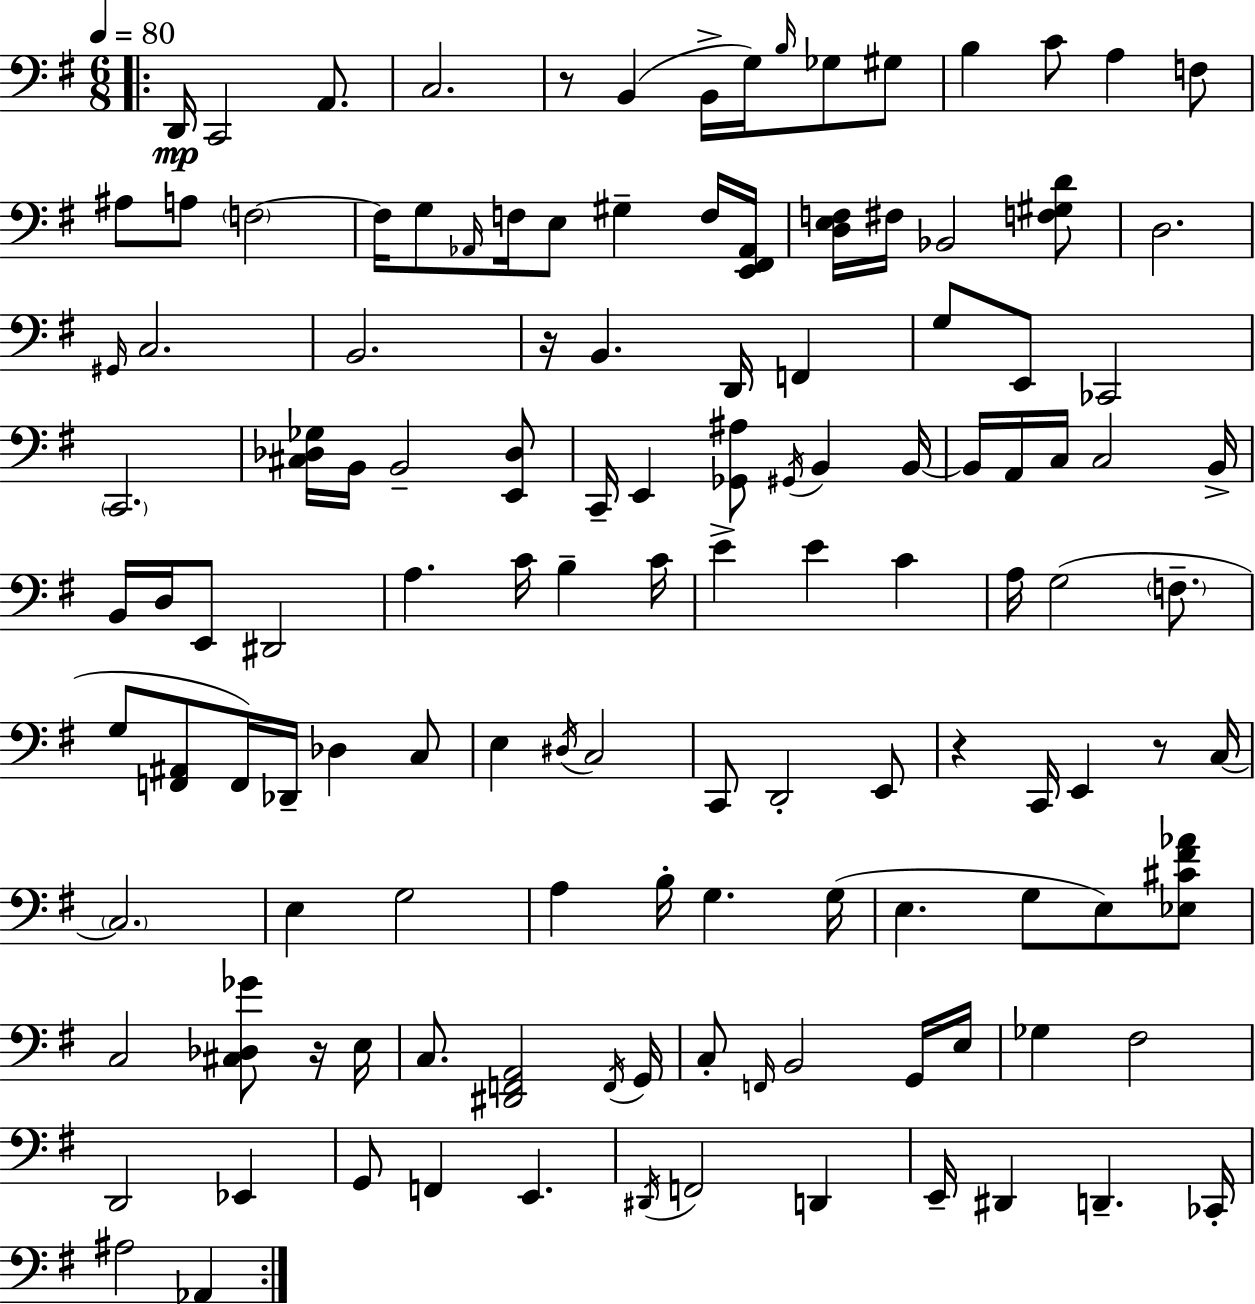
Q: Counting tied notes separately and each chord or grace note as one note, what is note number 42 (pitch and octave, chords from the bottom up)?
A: B2